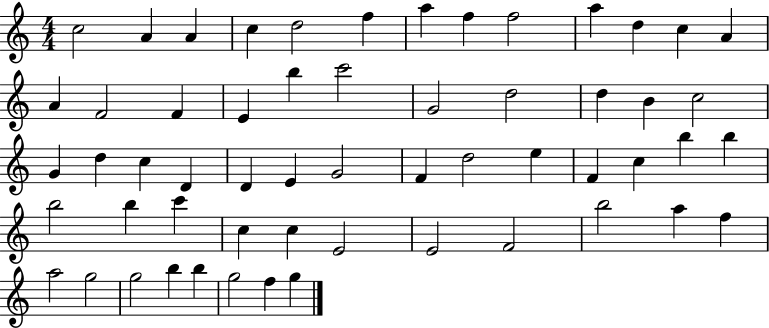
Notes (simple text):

C5/h A4/q A4/q C5/q D5/h F5/q A5/q F5/q F5/h A5/q D5/q C5/q A4/q A4/q F4/h F4/q E4/q B5/q C6/h G4/h D5/h D5/q B4/q C5/h G4/q D5/q C5/q D4/q D4/q E4/q G4/h F4/q D5/h E5/q F4/q C5/q B5/q B5/q B5/h B5/q C6/q C5/q C5/q E4/h E4/h F4/h B5/h A5/q F5/q A5/h G5/h G5/h B5/q B5/q G5/h F5/q G5/q